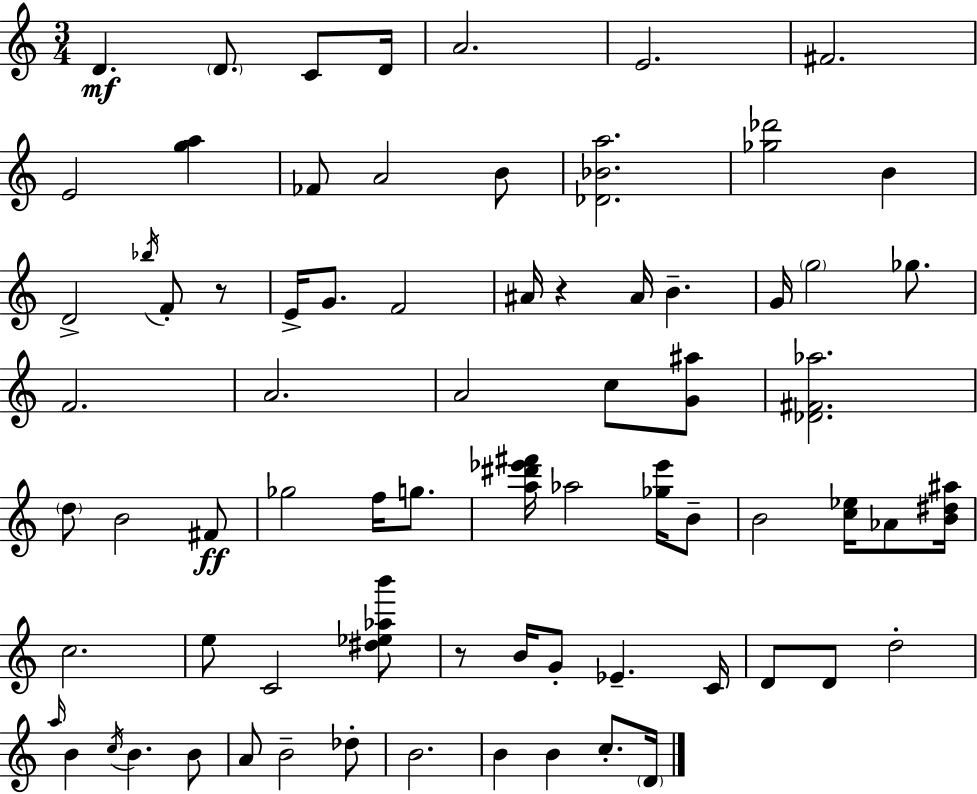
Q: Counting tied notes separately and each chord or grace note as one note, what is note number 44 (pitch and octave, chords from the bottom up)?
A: B4